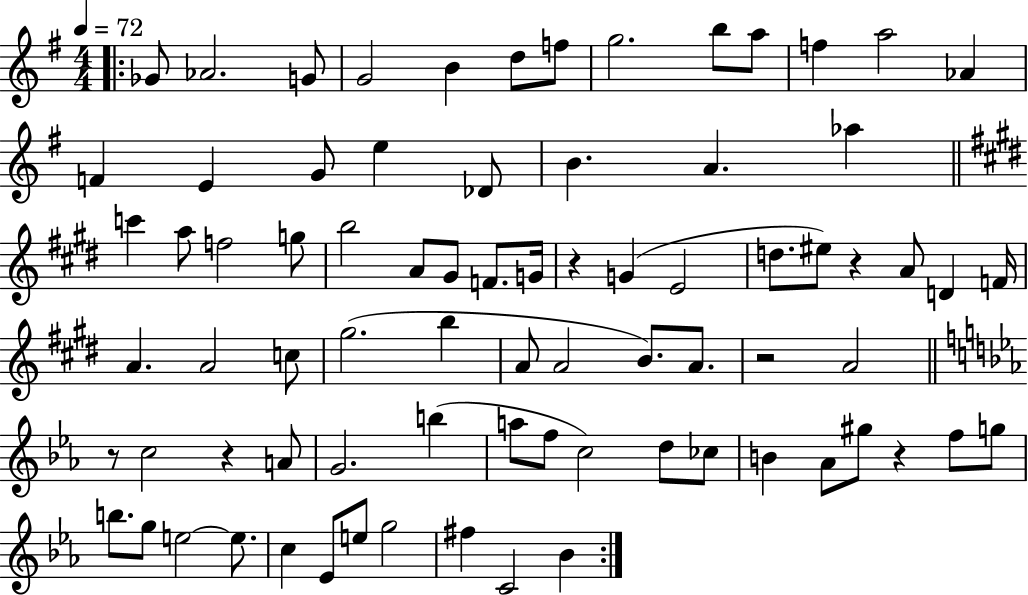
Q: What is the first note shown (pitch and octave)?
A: Gb4